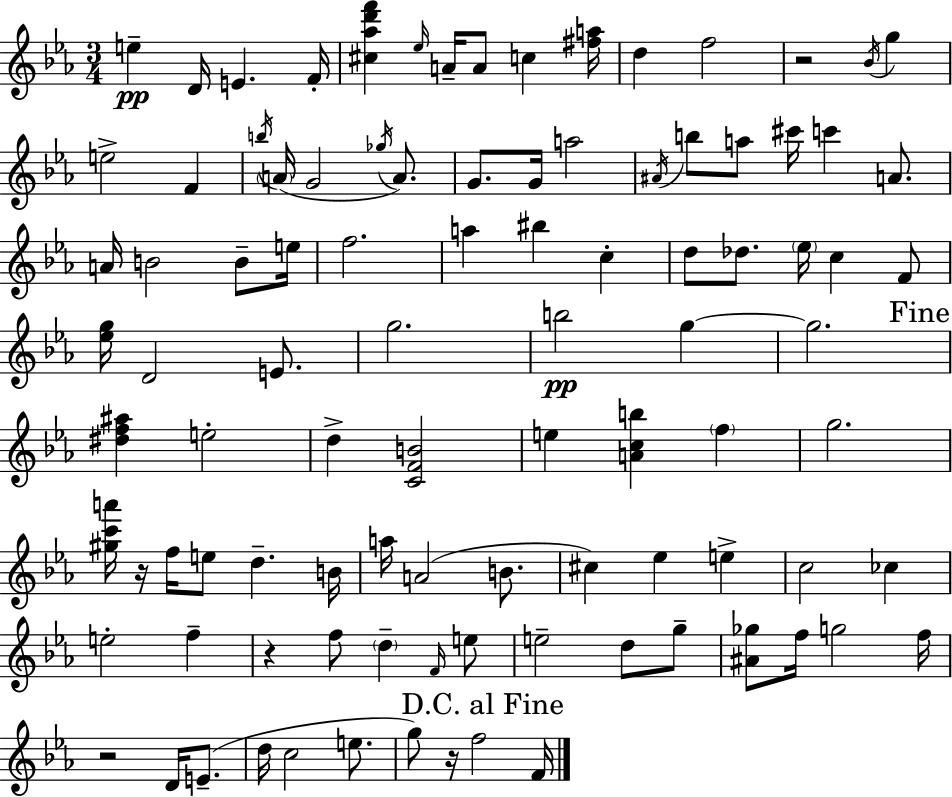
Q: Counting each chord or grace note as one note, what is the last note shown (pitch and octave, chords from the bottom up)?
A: F4